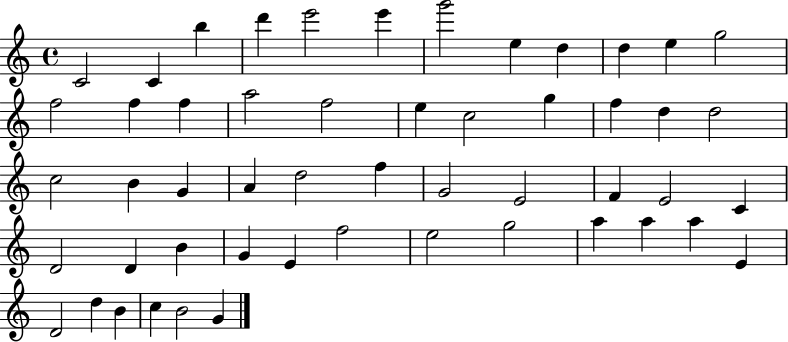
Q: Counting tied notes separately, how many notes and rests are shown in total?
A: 52